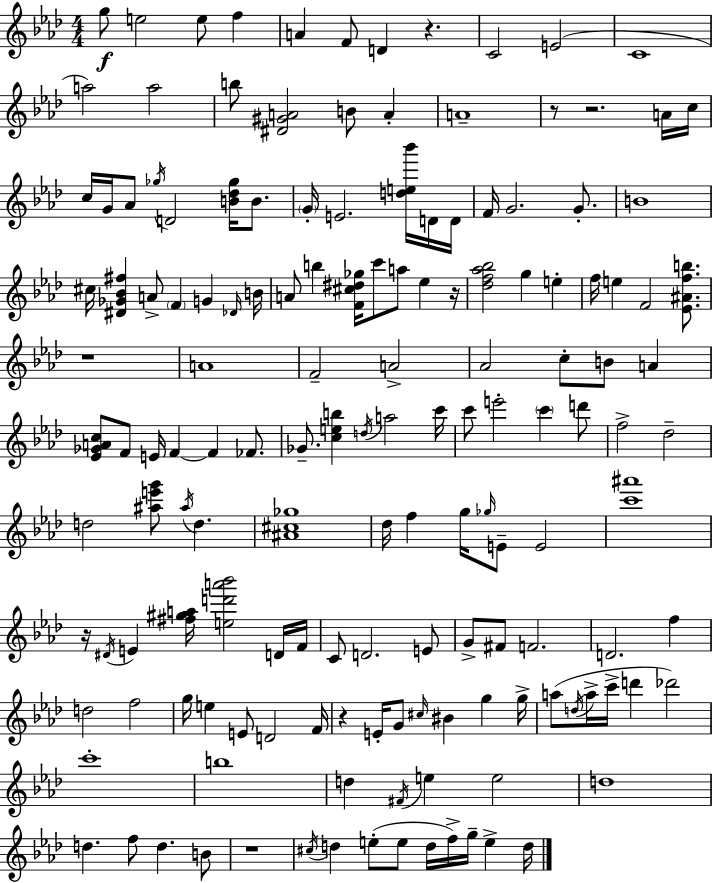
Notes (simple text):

G5/e E5/h E5/e F5/q A4/q F4/e D4/q R/q. C4/h E4/h C4/w A5/h A5/h B5/e [D#4,G#4,A4]/h B4/e A4/q A4/w R/e R/h. A4/s C5/s C5/s G4/s Ab4/e {Gb5/s} D4/h [B4,Db5,Gb5]/s B4/e. G4/s E4/h. [D5,E5,Bb6]/s D4/s D4/s F4/s G4/h. G4/e. B4/w C#5/s [D#4,Gb4,Bb4,F#5]/q A4/e F4/q G4/q {Db4/s} B4/s A4/e B5/q [F4,C#5,D#5,Gb5]/s C6/e A5/e Eb5/q R/s [Db5,F5,Ab5,Bb5]/h G5/q E5/q F5/s E5/q F4/h [Eb4,A#4,F5,B5]/e. R/w A4/w F4/h A4/h Ab4/h C5/e B4/e A4/q [Eb4,Gb4,A4,C5]/e F4/e E4/s F4/q F4/q Fb4/e. Gb4/e. [C5,E5,B5]/q {D5/s} A5/h C6/s C6/e E6/h C6/q D6/e F5/h Db5/h D5/h [A#5,E6,G6]/e {A#5/s} D5/q. [A#4,C#5,Gb5]/w Db5/s F5/q G5/s {Gb5/s} E4/e E4/h [C6,A#6]/w R/s {D#4/s} E4/q [F#5,G#5,A5]/s [E5,D6,A6,Bb6]/h D4/s F4/s C4/e D4/h. E4/e G4/e F#4/e F4/h. D4/h. F5/q D5/h F5/h G5/s E5/q E4/e D4/h F4/s R/q E4/s G4/e {C#5/s} B#4/q G5/q G5/s A5/e {D5/s} A5/s C6/s D6/q Db6/h C6/w B5/w D5/q {F#4/s} E5/q E5/h D5/w D5/q. F5/e D5/q. B4/e R/w {C#5/s} D5/q E5/e E5/e D5/s F5/s G5/s E5/q D5/s